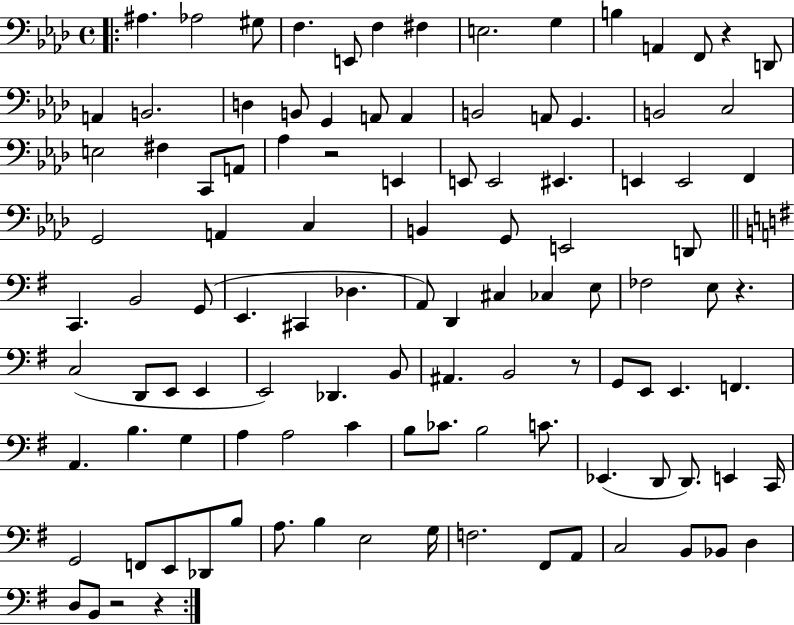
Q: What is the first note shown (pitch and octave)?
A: A#3